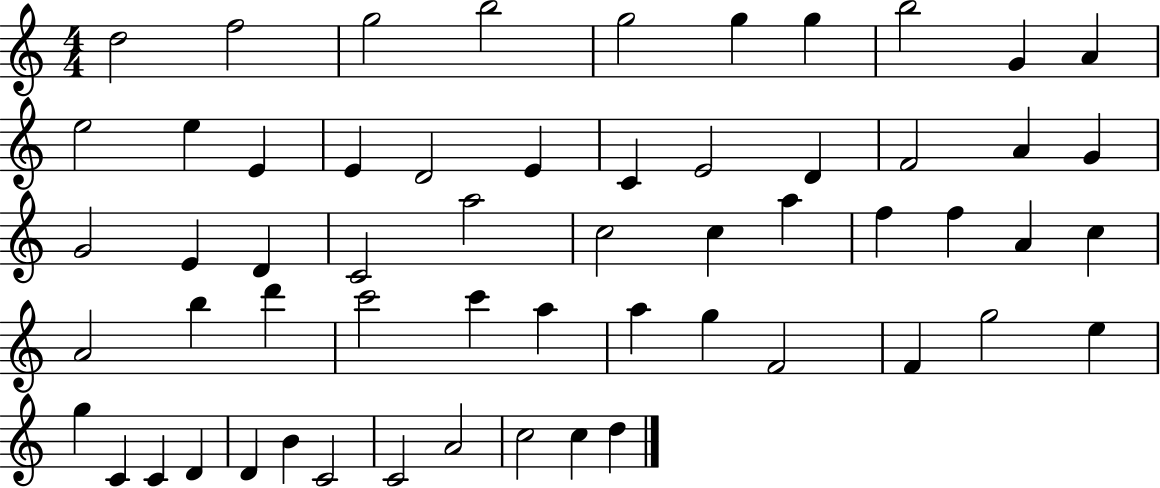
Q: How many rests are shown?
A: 0